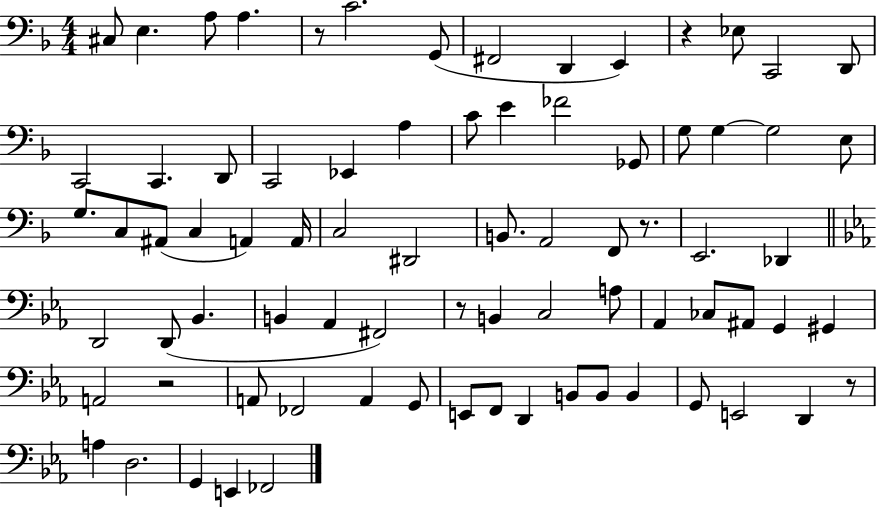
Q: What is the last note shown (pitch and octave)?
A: Fb2